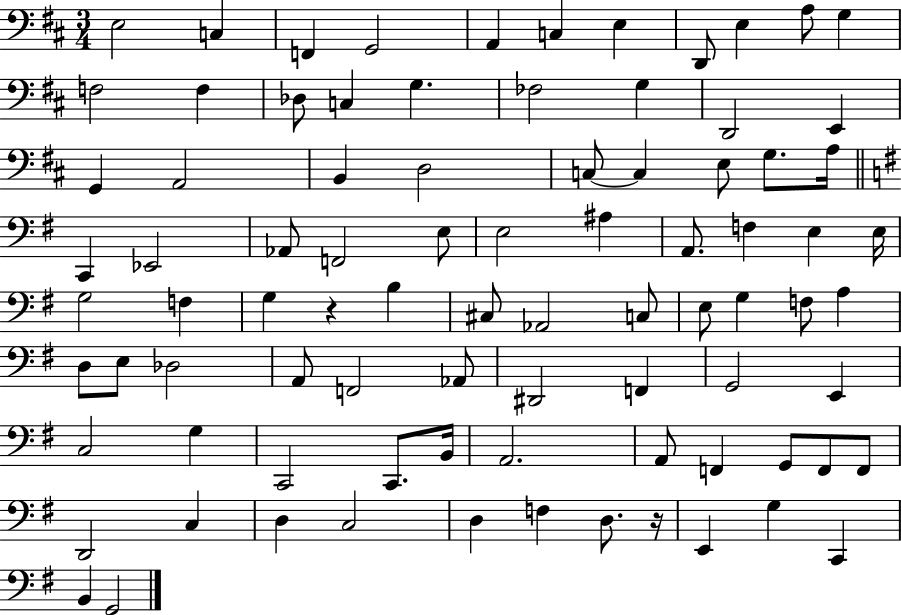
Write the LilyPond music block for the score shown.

{
  \clef bass
  \numericTimeSignature
  \time 3/4
  \key d \major
  e2 c4 | f,4 g,2 | a,4 c4 e4 | d,8 e4 a8 g4 | \break f2 f4 | des8 c4 g4. | fes2 g4 | d,2 e,4 | \break g,4 a,2 | b,4 d2 | c8~ c4 e8 g8. a16 | \bar "||" \break \key g \major c,4 ees,2 | aes,8 f,2 e8 | e2 ais4 | a,8. f4 e4 e16 | \break g2 f4 | g4 r4 b4 | cis8 aes,2 c8 | e8 g4 f8 a4 | \break d8 e8 des2 | a,8 f,2 aes,8 | dis,2 f,4 | g,2 e,4 | \break c2 g4 | c,2 c,8. b,16 | a,2. | a,8 f,4 g,8 f,8 f,8 | \break d,2 c4 | d4 c2 | d4 f4 d8. r16 | e,4 g4 c,4 | \break b,4 g,2 | \bar "|."
}